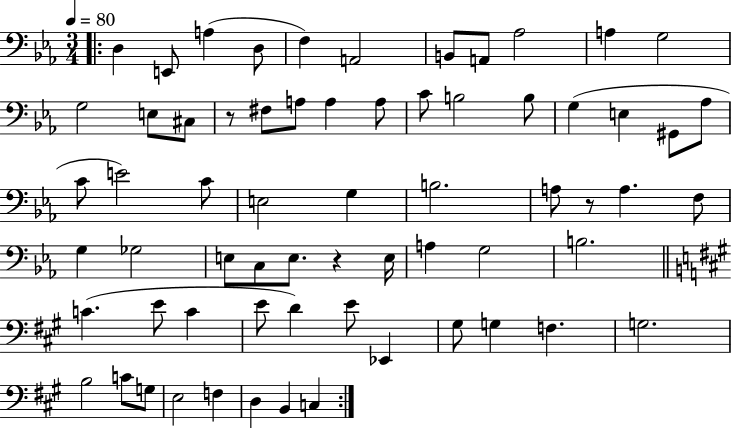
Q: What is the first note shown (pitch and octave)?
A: D3